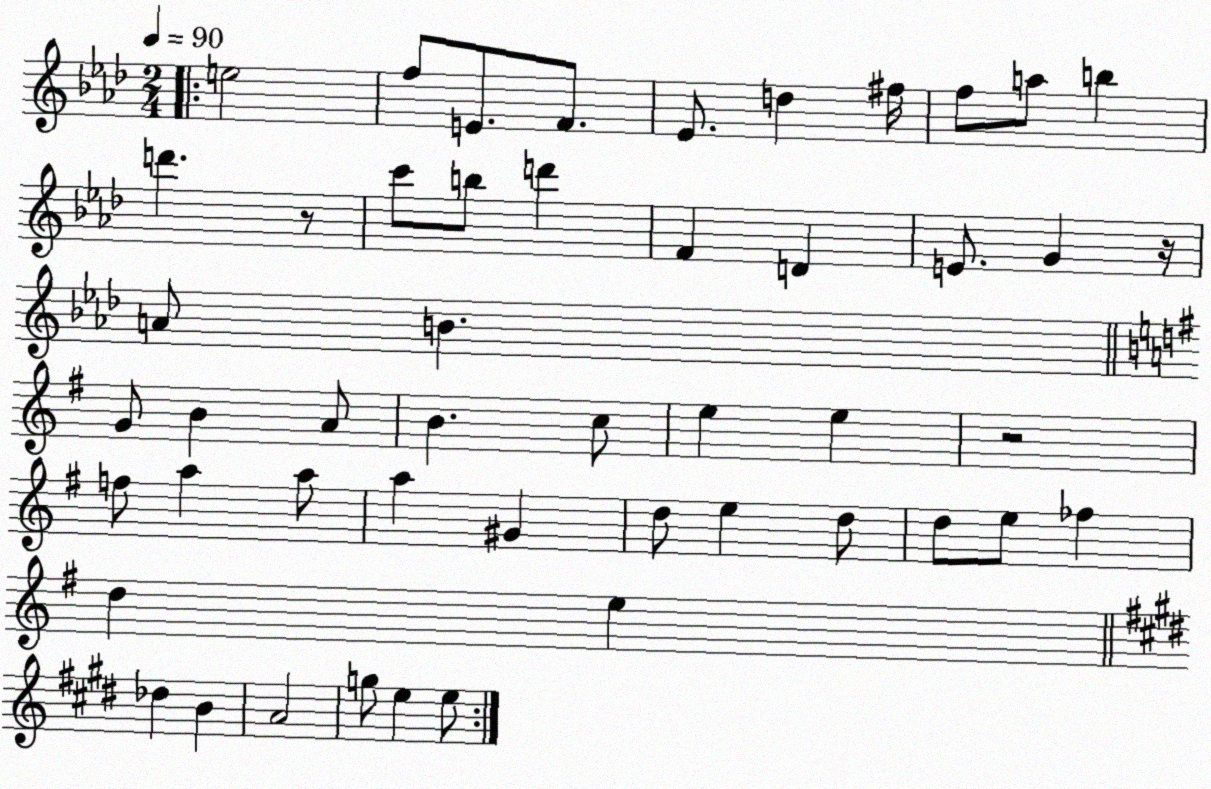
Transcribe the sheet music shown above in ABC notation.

X:1
T:
M:2/4
L:1/8
Q:1/4=90
K:Ab
|: =e4 | f =E3/2 F3/2 | E3/2 =d2 ^f/2 | f =a =b2 |
=d'3 z | c' =b =d'2 | F2 =D2 | =E3/2 G2 z/2 |
=A =B3 ||
K:G
G B2 A | B3 c | e2 e2 | z4 |
=f a2 a | a2 ^G2 | d e2 d | d e _f2 |
d2 e2 ||
K:E
_d2 B2 | A4 | =g e2 e :|